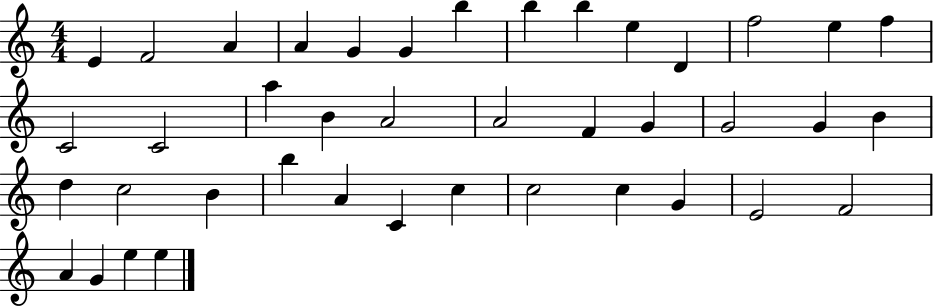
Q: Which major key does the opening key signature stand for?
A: C major